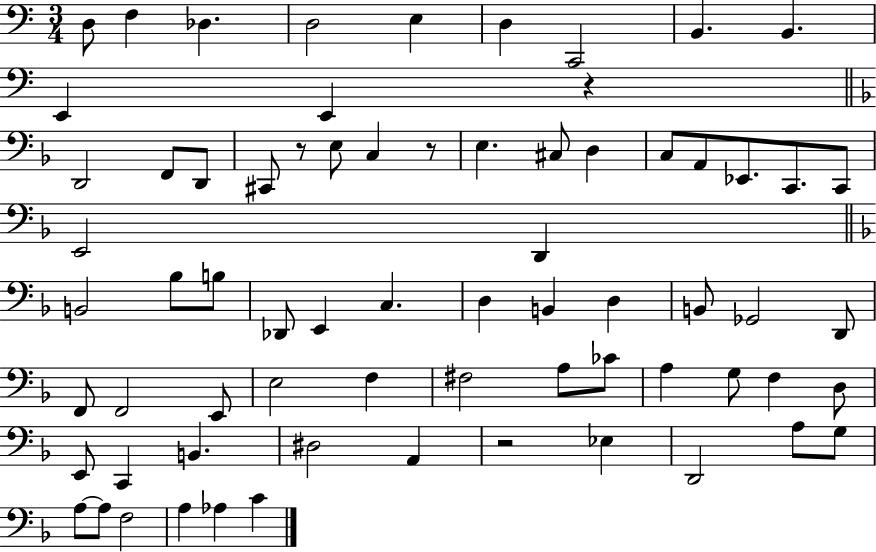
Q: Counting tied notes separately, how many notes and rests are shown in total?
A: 70